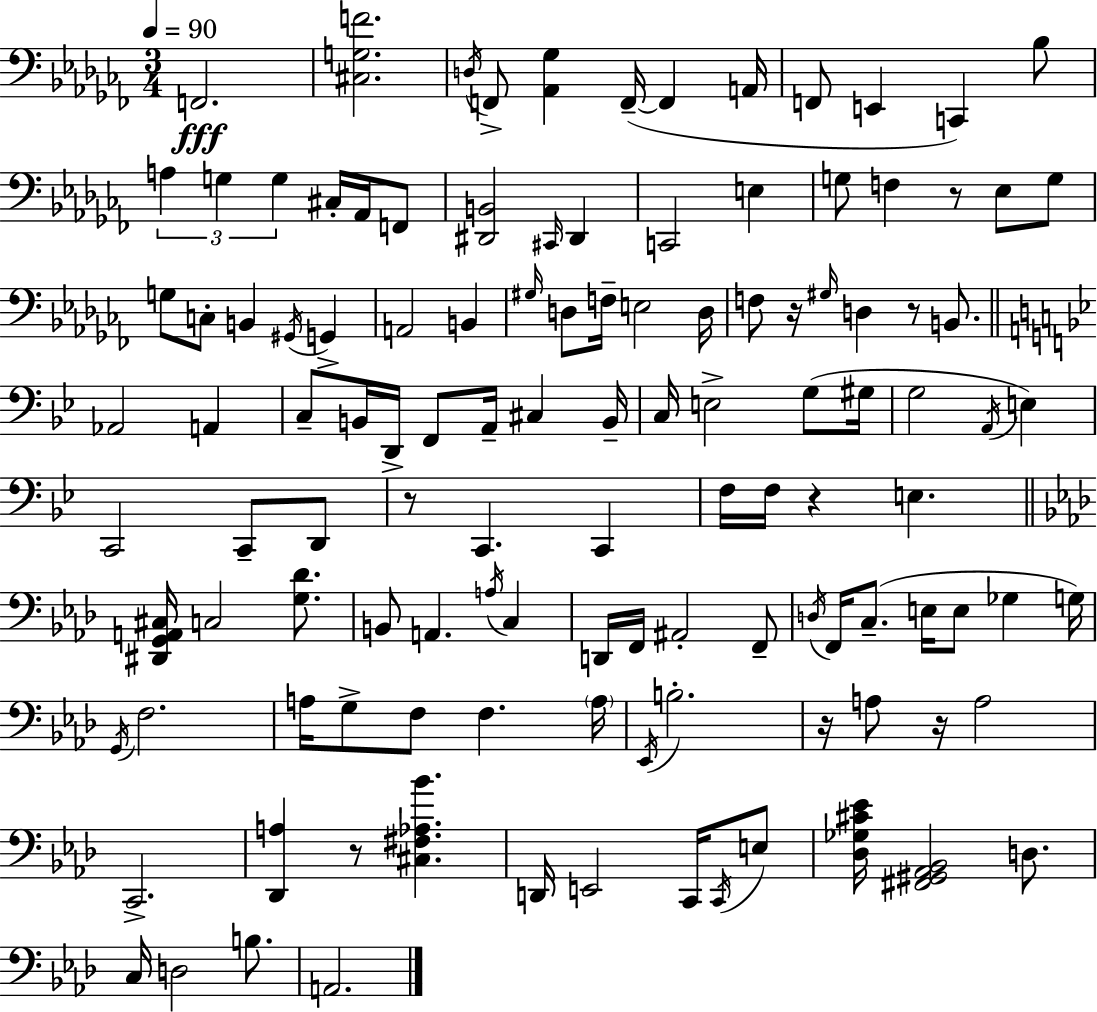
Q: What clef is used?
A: bass